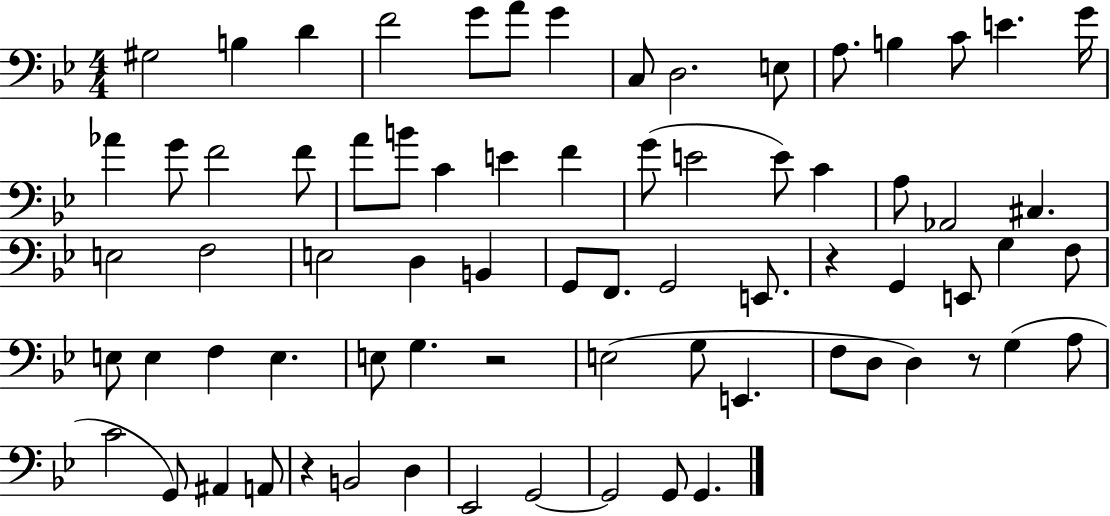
{
  \clef bass
  \numericTimeSignature
  \time 4/4
  \key bes \major
  gis2 b4 d'4 | f'2 g'8 a'8 g'4 | c8 d2. e8 | a8. b4 c'8 e'4. g'16 | \break aes'4 g'8 f'2 f'8 | a'8 b'8 c'4 e'4 f'4 | g'8( e'2 e'8) c'4 | a8 aes,2 cis4. | \break e2 f2 | e2 d4 b,4 | g,8 f,8. g,2 e,8. | r4 g,4 e,8 g4 f8 | \break e8 e4 f4 e4. | e8 g4. r2 | e2( g8 e,4. | f8 d8 d4) r8 g4( a8 | \break c'2 g,8) ais,4 a,8 | r4 b,2 d4 | ees,2 g,2~ | g,2 g,8 g,4. | \break \bar "|."
}